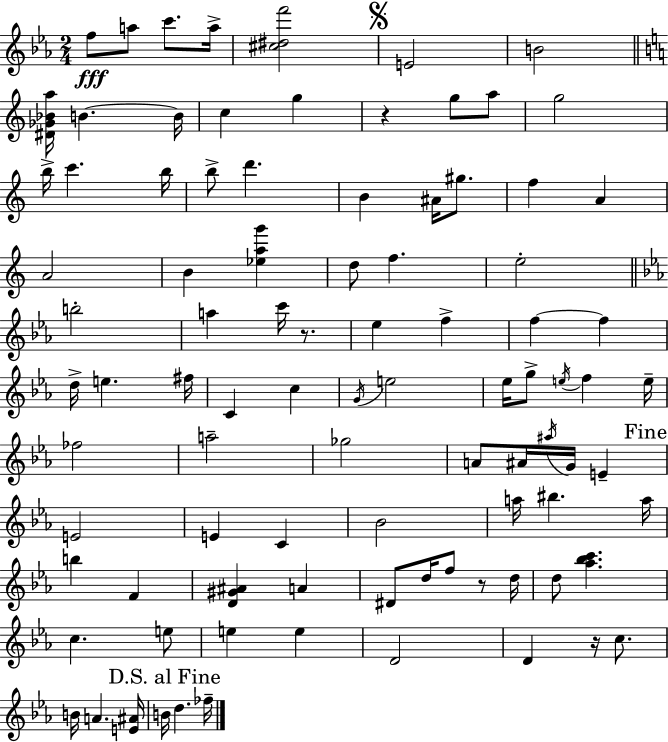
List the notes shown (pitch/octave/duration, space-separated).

F5/e A5/e C6/e. A5/s [C#5,D#5,F6]/h E4/h B4/h [D#4,Gb4,Bb4,A5]/s B4/q. B4/s C5/q G5/q R/q G5/e A5/e G5/h B5/s C6/q. B5/s B5/e D6/q. B4/q A#4/s G#5/e. F5/q A4/q A4/h B4/q [Eb5,A5,G6]/q D5/e F5/q. E5/h B5/h A5/q C6/s R/e. Eb5/q F5/q F5/q F5/q D5/s E5/q. F#5/s C4/q C5/q {G4/s} E5/h Eb5/s G5/e {E5/s} F5/q E5/s Fb5/h A5/h Gb5/h A4/e A#4/s {A#5/s} G4/s E4/q E4/h E4/q C4/q Bb4/h A5/s B#5/q. A5/s B5/q F4/q [D4,G#4,A#4]/q A4/q D#4/e D5/s F5/e R/e D5/s D5/e [Ab5,Bb5,C6]/q. C5/q. E5/e E5/q E5/q D4/h D4/q R/s C5/e. B4/s A4/q. [E4,A#4]/s B4/s D5/q. Fb5/s